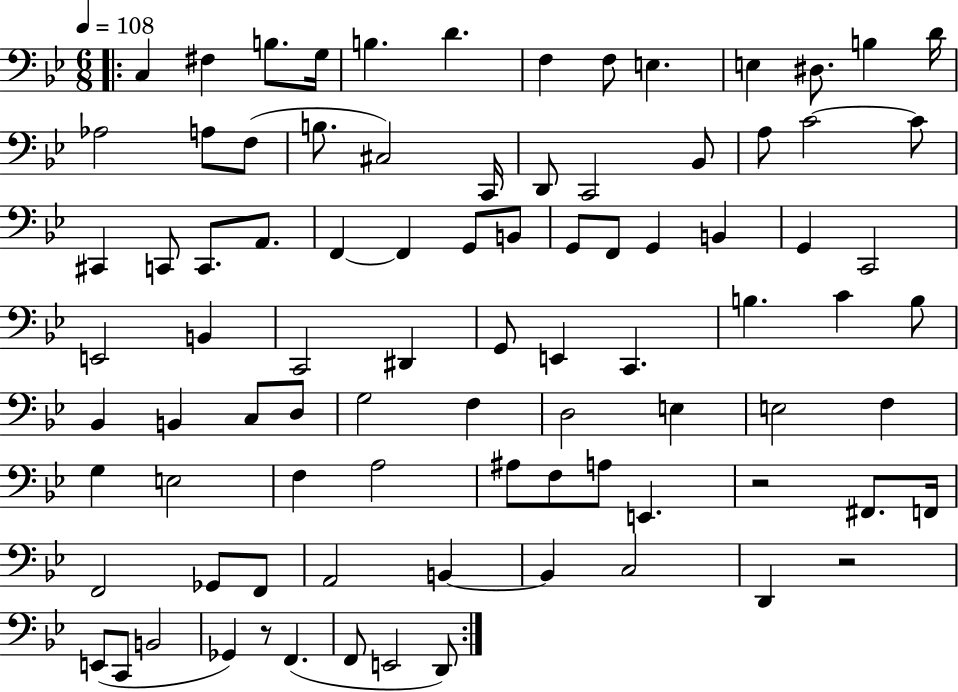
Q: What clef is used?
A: bass